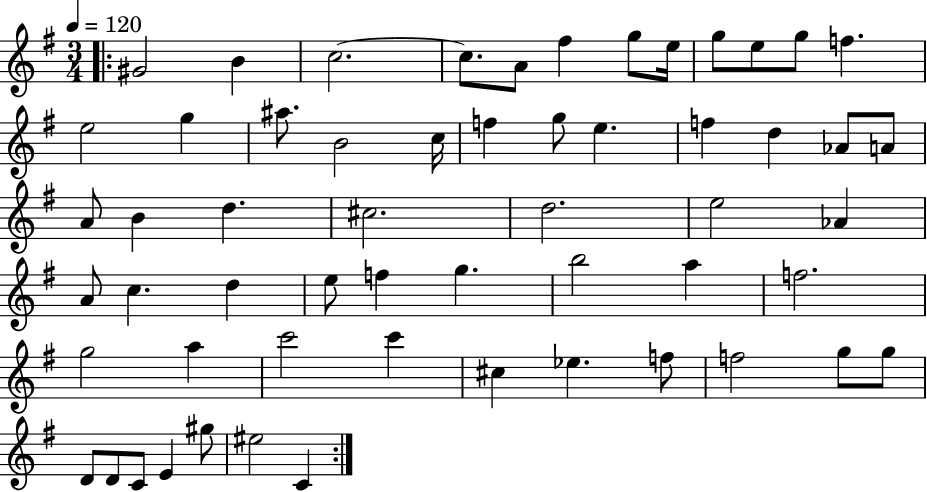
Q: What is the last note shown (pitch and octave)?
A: C4